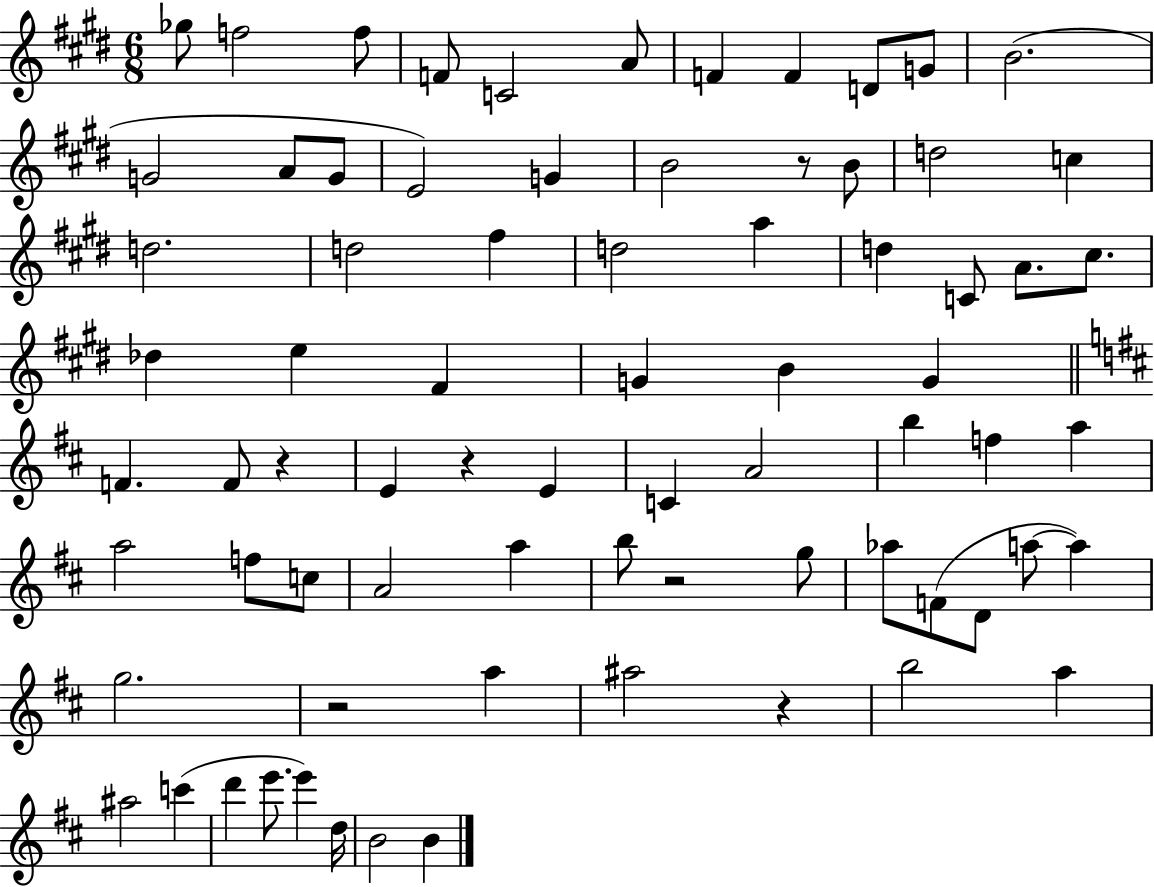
{
  \clef treble
  \numericTimeSignature
  \time 6/8
  \key e \major
  ges''8 f''2 f''8 | f'8 c'2 a'8 | f'4 f'4 d'8 g'8 | b'2.( | \break g'2 a'8 g'8 | e'2) g'4 | b'2 r8 b'8 | d''2 c''4 | \break d''2. | d''2 fis''4 | d''2 a''4 | d''4 c'8 a'8. cis''8. | \break des''4 e''4 fis'4 | g'4 b'4 g'4 | \bar "||" \break \key d \major f'4. f'8 r4 | e'4 r4 e'4 | c'4 a'2 | b''4 f''4 a''4 | \break a''2 f''8 c''8 | a'2 a''4 | b''8 r2 g''8 | aes''8 f'8( d'8 a''8~ a''4) | \break g''2. | r2 a''4 | ais''2 r4 | b''2 a''4 | \break ais''2 c'''4( | d'''4 e'''8. e'''4) d''16 | b'2 b'4 | \bar "|."
}